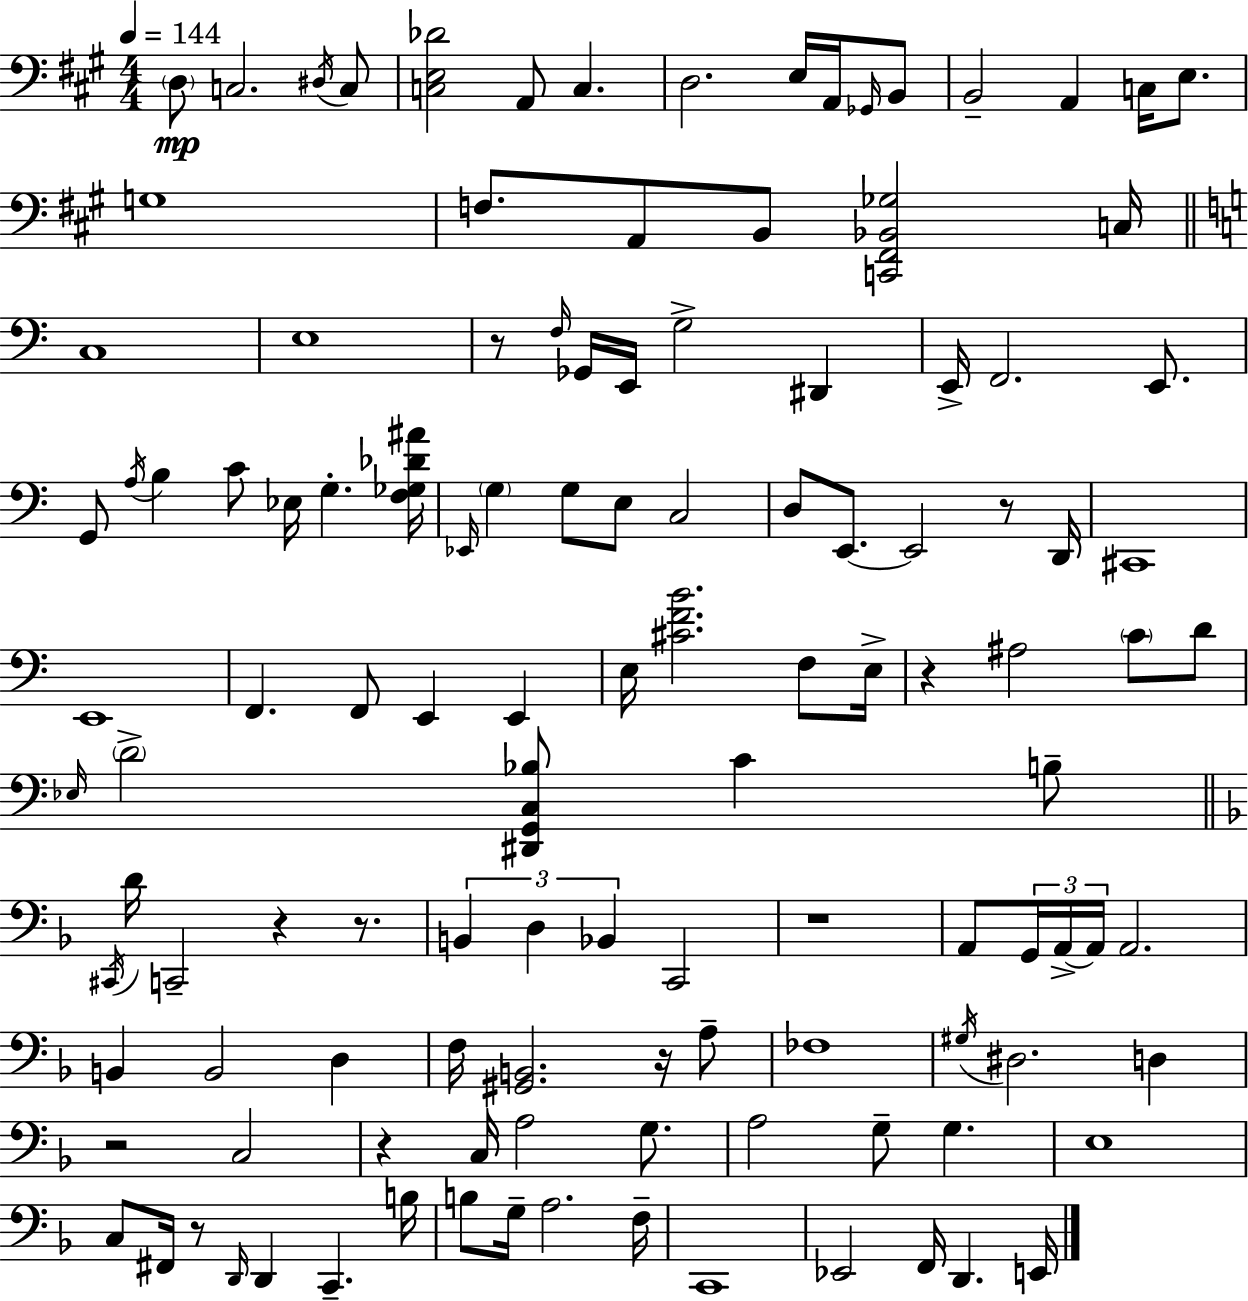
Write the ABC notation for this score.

X:1
T:
M:4/4
L:1/8
Q:1/4=144
K:A clef=bass
!mp!D, =C,6 {/^D,/2} =C, | [=C,E,_D]4 A,, =C,3 | D,6 E,/2 A,,/2 {_G,,/2} B,, | !tenuto!B,,4 A,,2 =C,/2 E,3/2 |
=G,8 | =F,3/2 A,, B,, [=C,,^F,,_B,,_G,]4 =C,/2 ||
K:Am clef=bass
C,8 | E,8 | z {F,/2} _G,,/2 E,,/2 !accent!=G,4 ^D,,2 | !accent!E,,/2 F,,6 E,,3/2 |
G,, {/A,/2} B,2 C _E,/2 .G,3 [F,_G,_D^A]/2 | {_E,,/2} G,2 G, =E, C,4 | D, E,,3/2- E,,4 z D,,/2 | ^C,,8 |
E,,8 | F,,3 F,, E,,2 E,,2 | E,/2 [^CFB]6 F, !accent!E,/2 | z2 ^A,4 C D |
{_E,/2} !accent!D4 [^D,,G,,C,_B,] C2 !tenuto!=B, ||
K:Dm clef=bass
{/^C,,/2} D/2 !tenuto!=C,,4 z2 z3/2 | (3=B,,2 D,2 _B,,2 C,,4 | z8 | A,, (3G,,/2 !accent!A,,/2- A,,/2 A,,6 |
=B,,2 =B,,4 D,2 | F,/2 [^G,,=B,,]6 z/2 !tenuto!A, | _F,8 | {/^G,/2} ^D,6 =D,2 |
z4 C,4 | z2 C,/2 A,4 G,3/2 | A,4 !tenuto!G, G,3 | E,8 |
C, ^F,,/2 z {D,,/2} D,,2 !tenuto!C,,3 =B,/2 | =B, !tenuto!G,/2 A,6 !tenuto!F,/2 | C,,8 | _E,,4 F,,/2 D,,3 =E,,/2 |]